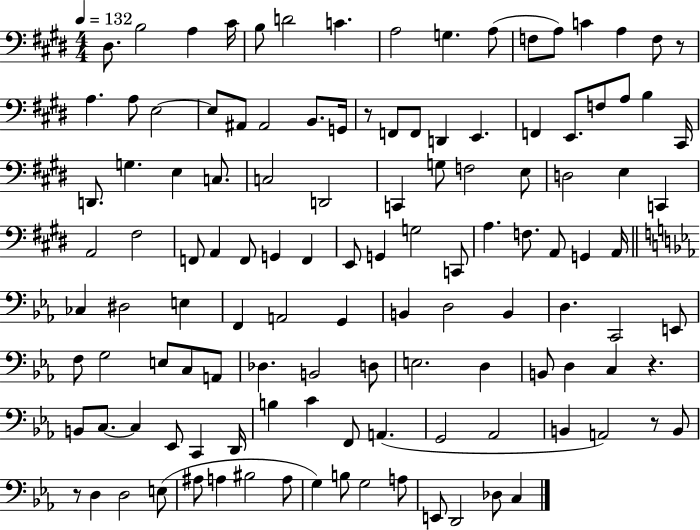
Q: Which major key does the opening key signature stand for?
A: E major